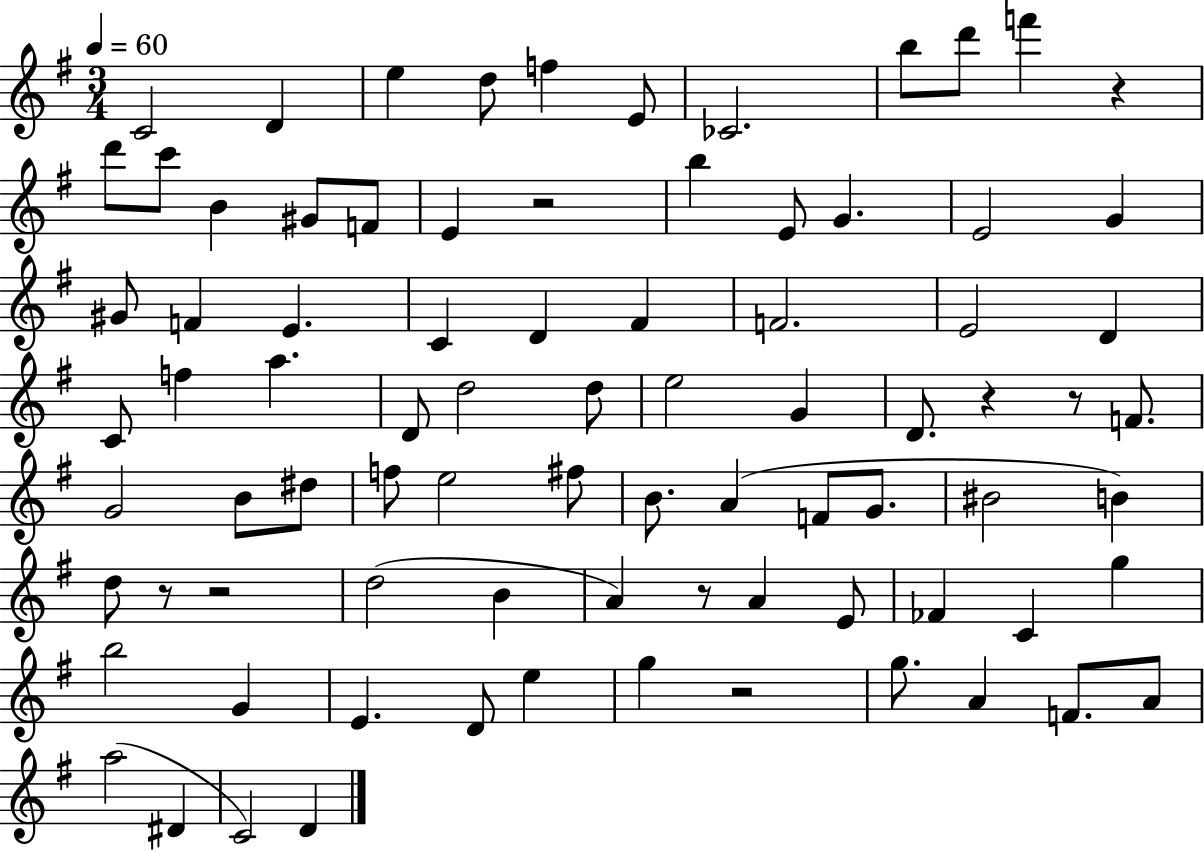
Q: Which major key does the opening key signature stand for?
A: G major